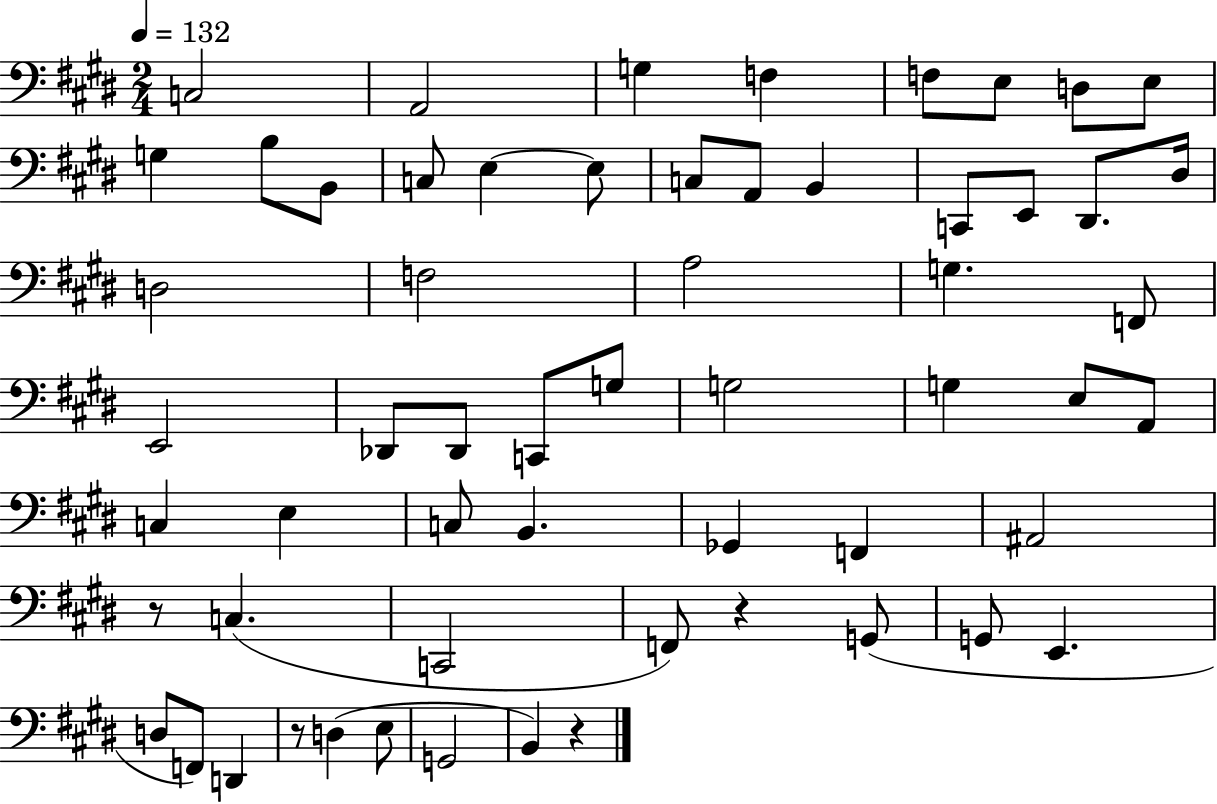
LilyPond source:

{
  \clef bass
  \numericTimeSignature
  \time 2/4
  \key e \major
  \tempo 4 = 132
  c2 | a,2 | g4 f4 | f8 e8 d8 e8 | \break g4 b8 b,8 | c8 e4~ e8 | c8 a,8 b,4 | c,8 e,8 dis,8. dis16 | \break d2 | f2 | a2 | g4. f,8 | \break e,2 | des,8 des,8 c,8 g8 | g2 | g4 e8 a,8 | \break c4 e4 | c8 b,4. | ges,4 f,4 | ais,2 | \break r8 c4.( | c,2 | f,8) r4 g,8( | g,8 e,4. | \break d8 f,8) d,4 | r8 d4( e8 | g,2 | b,4) r4 | \break \bar "|."
}